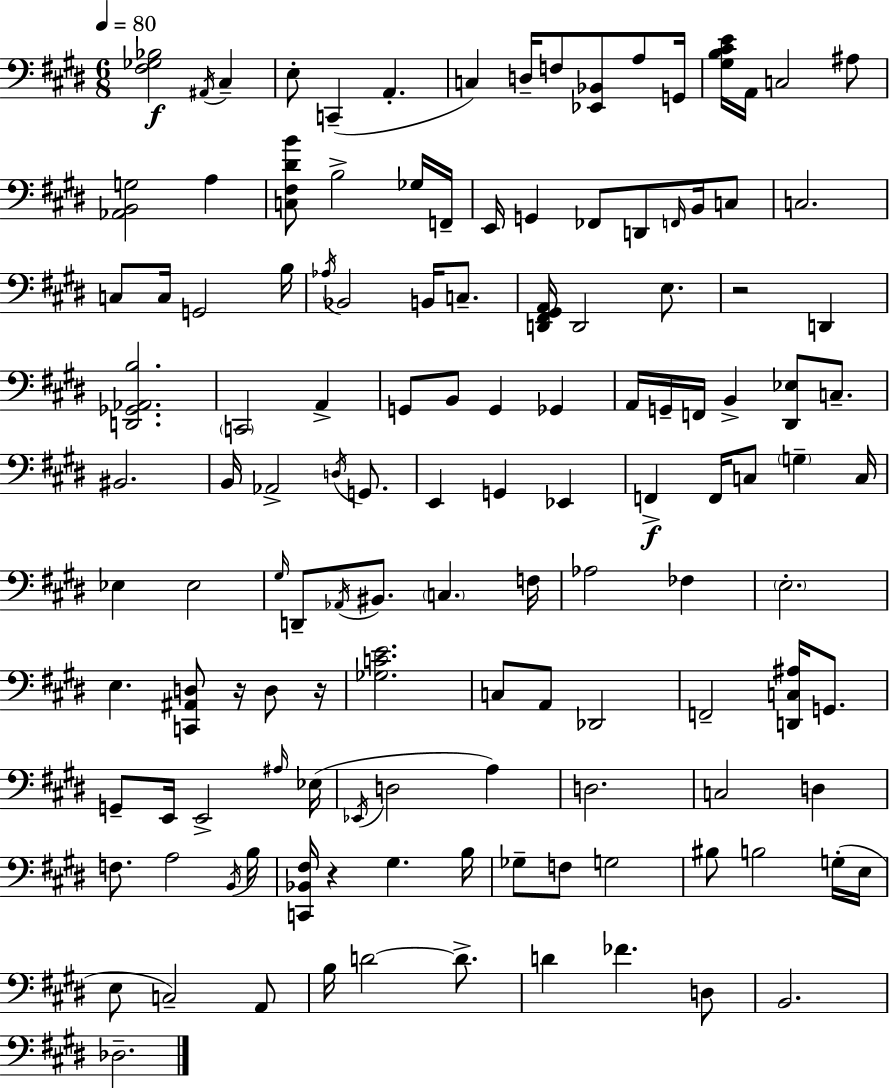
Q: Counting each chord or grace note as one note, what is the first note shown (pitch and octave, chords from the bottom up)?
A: [F#3,Gb3,Bb3]